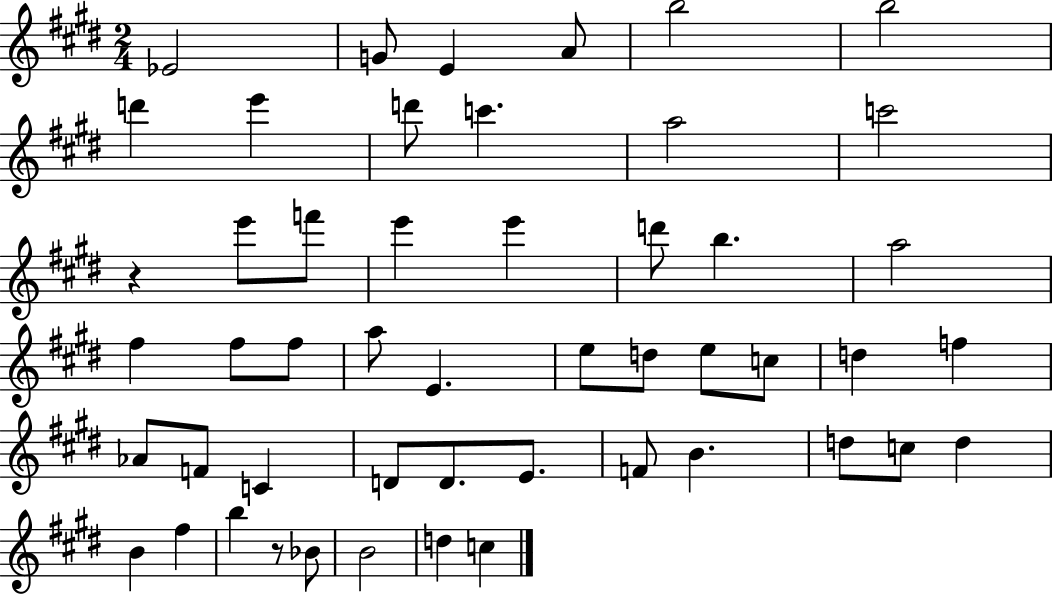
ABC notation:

X:1
T:
M:2/4
L:1/8
K:E
_E4 | =G E2 A | b4 | b4 |
=d'2 e'2 | =d' =c'3 | a4 | =c'4 |
z2 e' =f' | e'2 e'2 | =d' b3 | a4 |
f2 f f | a E3 | e =d e =c | =d2 =f2 |
_A =F =C2 | =D =D3/2 E3/2 | =F B3 | =d =c =d2 |
B2 f2 | b2 z _B | B4 | =d2 =c2 |]